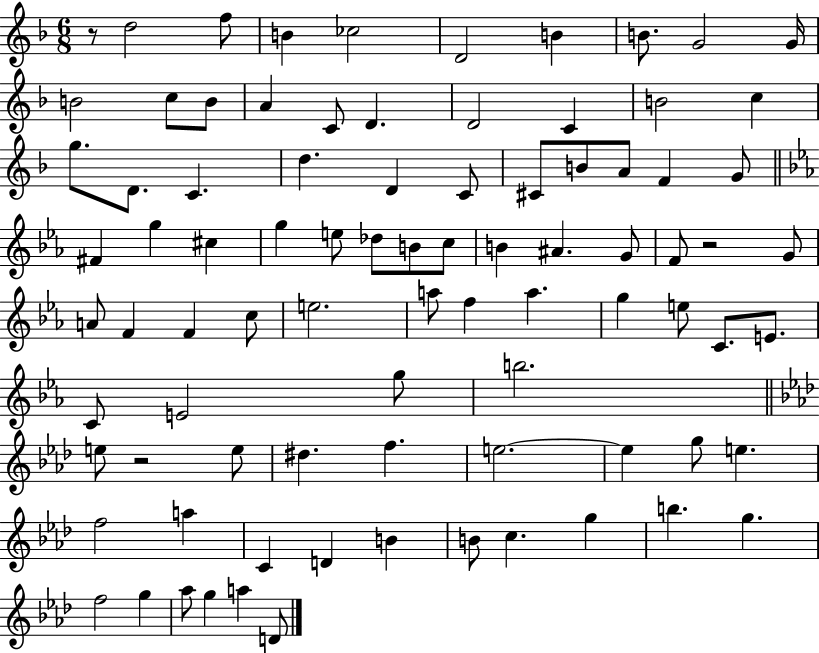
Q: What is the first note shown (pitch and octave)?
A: D5